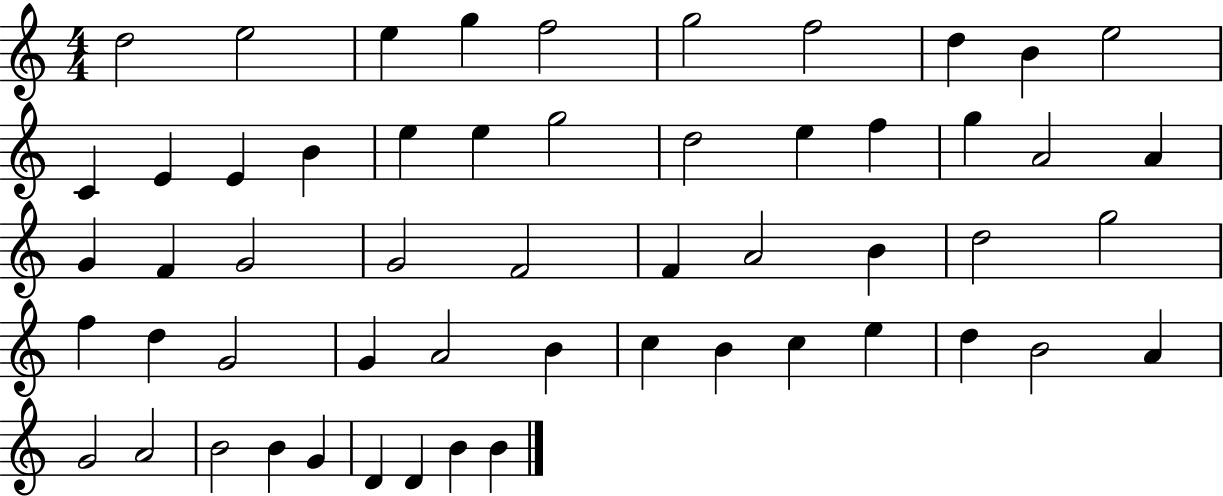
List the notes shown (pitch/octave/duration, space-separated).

D5/h E5/h E5/q G5/q F5/h G5/h F5/h D5/q B4/q E5/h C4/q E4/q E4/q B4/q E5/q E5/q G5/h D5/h E5/q F5/q G5/q A4/h A4/q G4/q F4/q G4/h G4/h F4/h F4/q A4/h B4/q D5/h G5/h F5/q D5/q G4/h G4/q A4/h B4/q C5/q B4/q C5/q E5/q D5/q B4/h A4/q G4/h A4/h B4/h B4/q G4/q D4/q D4/q B4/q B4/q